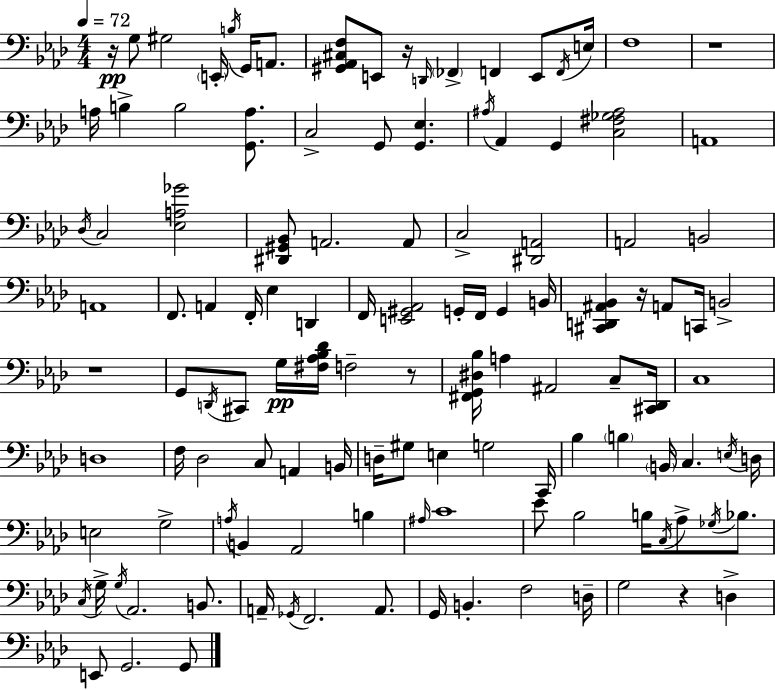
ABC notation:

X:1
T:
M:4/4
L:1/8
Q:1/4=72
K:Fm clef=bass
!pp!z/2 G, ^G,4 .=E,,/2 {/=B,/2} =G,,/2 =A,,3/2 | [^G,,A,,^C,F,] =E,, z/2 {=D,,/2} !accent!_F,,2 =F,,2 =E,, {/=F,,/2} =E,/2 | F,8 | z8 |
=A,/2 !accent!=B,2 =B,4 [G,,=A,]3/2 | !accent!C,4 G,, [G,,E,]3 | {/^A,/2} _A,,2 G,,2 [C,^F,_G,^A,]4 | =A,,8 |
{/D,/2} C,4 [E,=A,_G]4 | [^D,,^G,,B,,] =A,,6 =A,, | !accent!C,4 [^D,,=A,,]4 | =A,,4 =B,,4 |
=A,,8 | F,,3/2 =A,,2 .F,,/2 E,2 =D,,2 | F,,/2 [=E,,^G,,A,,]4 .=G,,/2 F,,/2 =G,,2 =B,,/2 | [^C,,=D,,^A,,B,,]2 z/2 =A,, =C,,/2 !accent!=B,,4 |
z8 | G,, {/=D,,/2} ^C,, !pp!G,/2 [^F,A,B,_D]/2 !tenuto!=F,4 z | [^F,,G,,^D,B,]/2 =A,2 ^A,,4 !tenuto!C, [^C,,_D,,]/2 | C,8 |
=D,8 | F,/2 D,4 C, =A,,2 =B,,/2 | !tenuto!=D,/2 ^G, =E,2 =G,4 C,,/2 | B,2 =B,2 =B,,/2 C,3 {/=E,/2} =D,/2 |
=E,4 !accent!G,4 | {/=A,/2} =B,,2 _A,,4 =B,2 | {^A,/2} C8 | E B,4 =B,/2 {/C,/2} !accent!A, {/_G,/2} _B,3/2 |
{/C,/2} !accent!G,/2 {/G,/2} A,,6 =B,,3/2 | !tenuto!=A,,/2 {/_G,,/2} F,,6 =A,,3/2 | G,,/2 .=B,,3 F,4 !tenuto!=D,/2 | G,4 z2 !accent!=D,2 |
=E,, G,,6 G,, |]